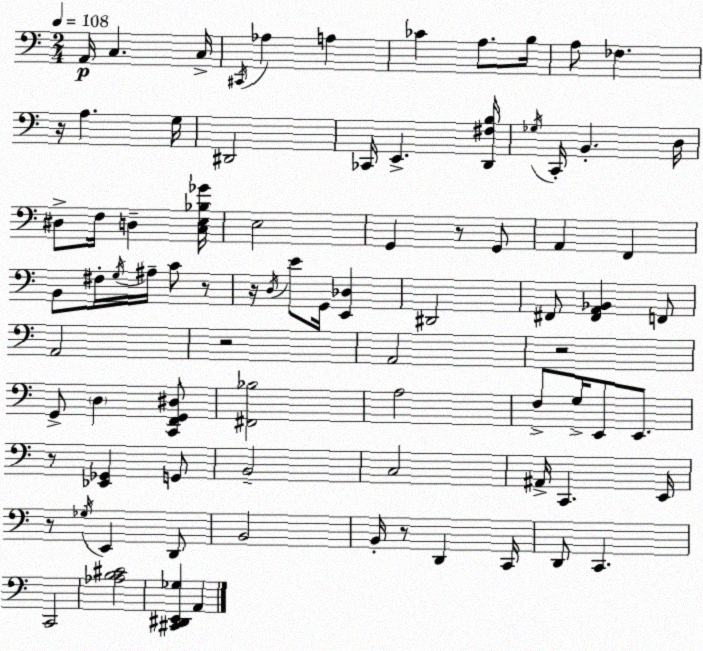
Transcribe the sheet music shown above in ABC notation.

X:1
T:
M:2/4
L:1/8
Q:1/4=108
K:Am clef=bass
!p!A,,/2 C,3 !accent!C,/2 | {/^C,,/2} _A,2 =A,2 | _C2 A,3/2 B,/2 | A, _F,3 |
z/2 A,3 G,/2 | ^D,,4 | _C,,/2 !accent!E,,3 [D,,^F,B,]/2 | {/_G,/2} .C,,/2 .B,,3 D,/2 |
!accent!^D, F,/2 !tenuto!=D,2 [C,E,_B,_G]/2 | E,4 | G,,2 z G,, | A,,2 F,,2 |
B,, .^F,/2 {/G,/2} !tenuto!^A,/2 C z | z/2 {/D,/2} E G,,/2 [E,,_D,]2 | ^D,,4 | ^F,, [^F,,A,,_B,,]2 =F,, |
A,,4 | z4 | A,,4 | z4 |
!accent!G,, D,2 [C,,F,,G,,^D,] | [^F,,_B,]4 | A,4 | !accent!F, !accent!G,/2 E,, E,,3/2 |
z [_E,,_G,,]2 =G,, | !tenuto!B,,4 | C,4 | !accent!^A,,/2 C,,3 E,,/2 |
z {/_G,/2} E,,2 D,, | B,,4 | .B,,/2 z D,,2 C,,/2 | D,, C,,3 |
C,,4 | [_A,B,^C]4 | [^C,,^D,,E,,_G,]2 A,,2 |]